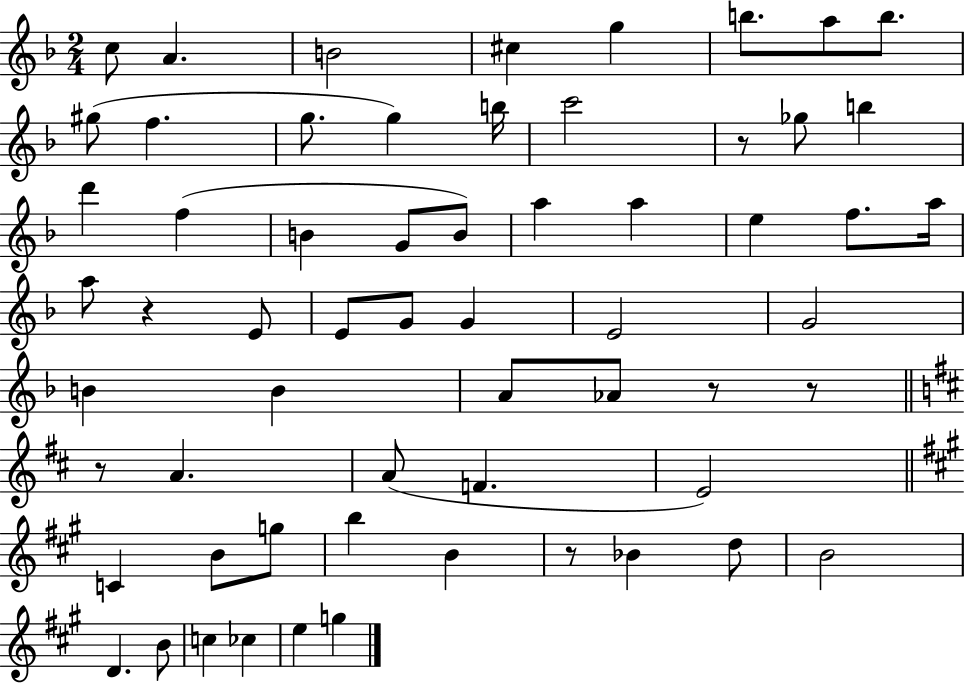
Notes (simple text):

C5/e A4/q. B4/h C#5/q G5/q B5/e. A5/e B5/e. G#5/e F5/q. G5/e. G5/q B5/s C6/h R/e Gb5/e B5/q D6/q F5/q B4/q G4/e B4/e A5/q A5/q E5/q F5/e. A5/s A5/e R/q E4/e E4/e G4/e G4/q E4/h G4/h B4/q B4/q A4/e Ab4/e R/e R/e R/e A4/q. A4/e F4/q. E4/h C4/q B4/e G5/e B5/q B4/q R/e Bb4/q D5/e B4/h D4/q. B4/e C5/q Cb5/q E5/q G5/q